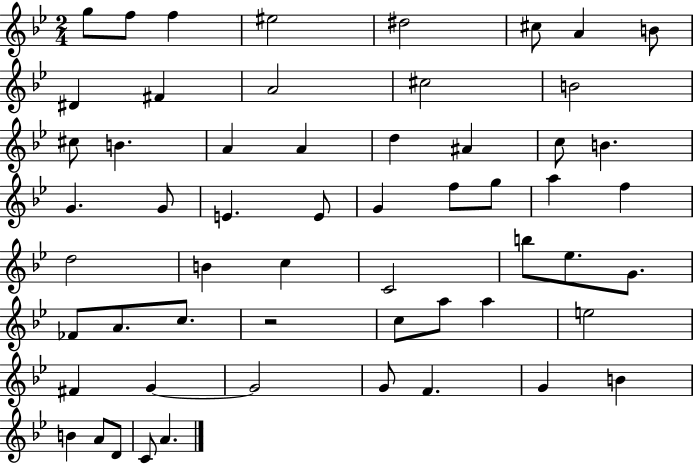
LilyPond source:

{
  \clef treble
  \numericTimeSignature
  \time 2/4
  \key bes \major
  g''8 f''8 f''4 | eis''2 | dis''2 | cis''8 a'4 b'8 | \break dis'4 fis'4 | a'2 | cis''2 | b'2 | \break cis''8 b'4. | a'4 a'4 | d''4 ais'4 | c''8 b'4. | \break g'4. g'8 | e'4. e'8 | g'4 f''8 g''8 | a''4 f''4 | \break d''2 | b'4 c''4 | c'2 | b''8 ees''8. g'8. | \break fes'8 a'8. c''8. | r2 | c''8 a''8 a''4 | e''2 | \break fis'4 g'4~ | g'2 | g'8 f'4. | g'4 b'4 | \break b'4 a'8 d'8 | c'8 a'4. | \bar "|."
}